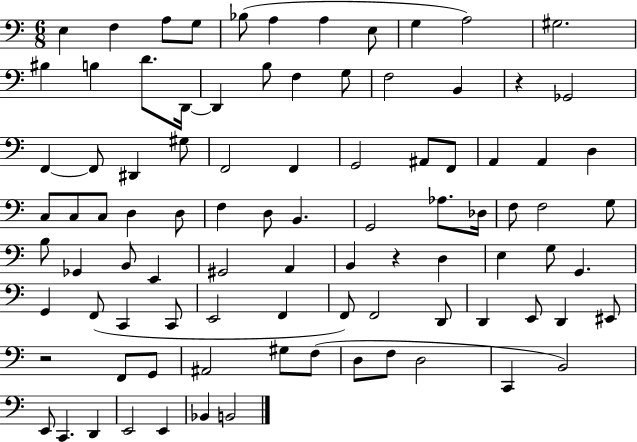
{
  \clef bass
  \numericTimeSignature
  \time 6/8
  \key c \major
  e4 f4 a8 g8 | bes8( a4 a4 e8 | g4 a2) | gis2. | \break bis4 b4 d'8. d,16~ | d,4 b8 f4 g8 | f2 b,4 | r4 ges,2 | \break f,4~ f,8 dis,4 gis8 | f,2 f,4 | g,2 ais,8 f,8 | a,4 a,4 d4 | \break c8 c8 c8 d4 d8 | f4 d8 b,4. | g,2 aes8. des16 | f8 f2 g8 | \break b8 ges,4 b,8 e,4 | gis,2 a,4 | b,4 r4 d4 | e4 g8 g,4. | \break g,4 f,8( c,4 c,8 | e,2 f,4 | f,8) f,2 d,8 | d,4 e,8 d,4 eis,8 | \break r2 f,8 g,8 | ais,2 gis8 f8( | d8 f8 d2 | c,4 b,2) | \break e,8 c,4. d,4 | e,2 e,4 | bes,4 b,2 | \bar "|."
}